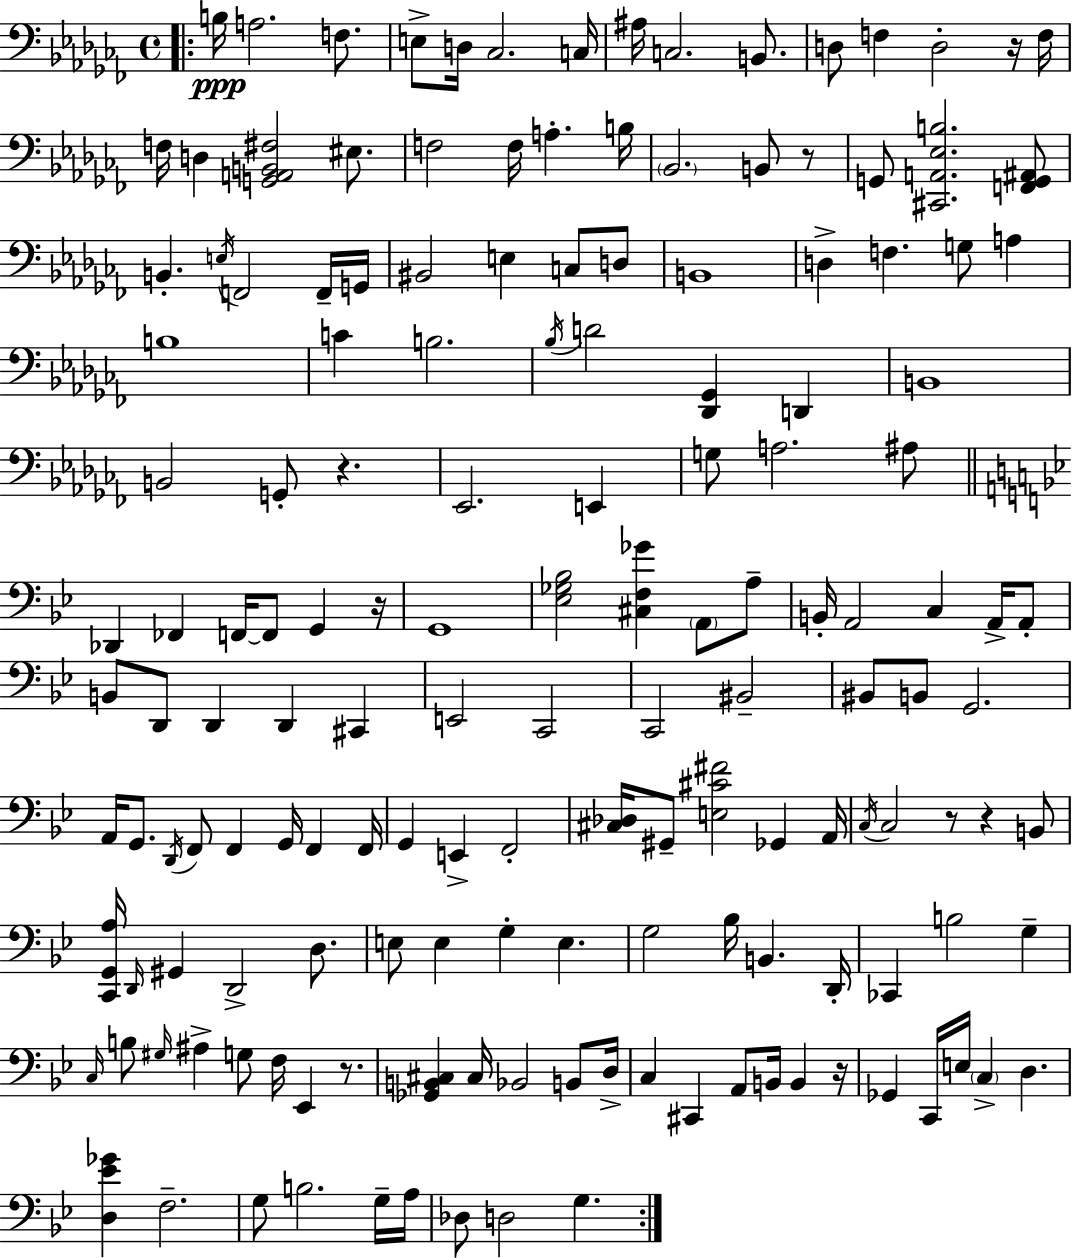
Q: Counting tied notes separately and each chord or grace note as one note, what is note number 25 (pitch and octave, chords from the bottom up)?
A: G2